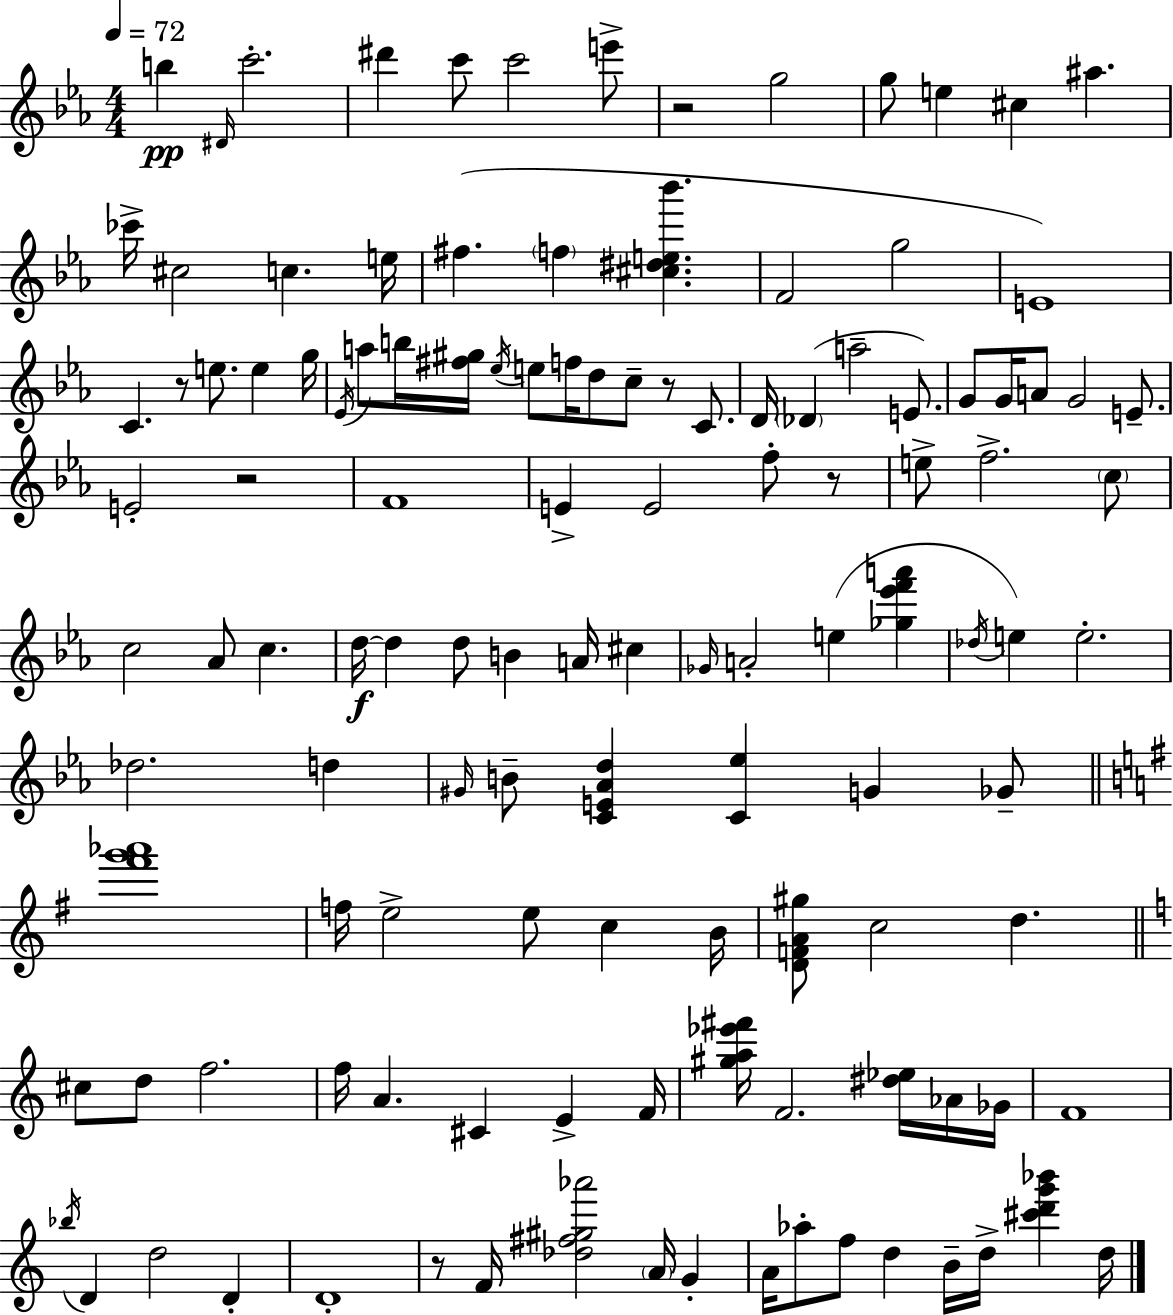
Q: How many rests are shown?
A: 6